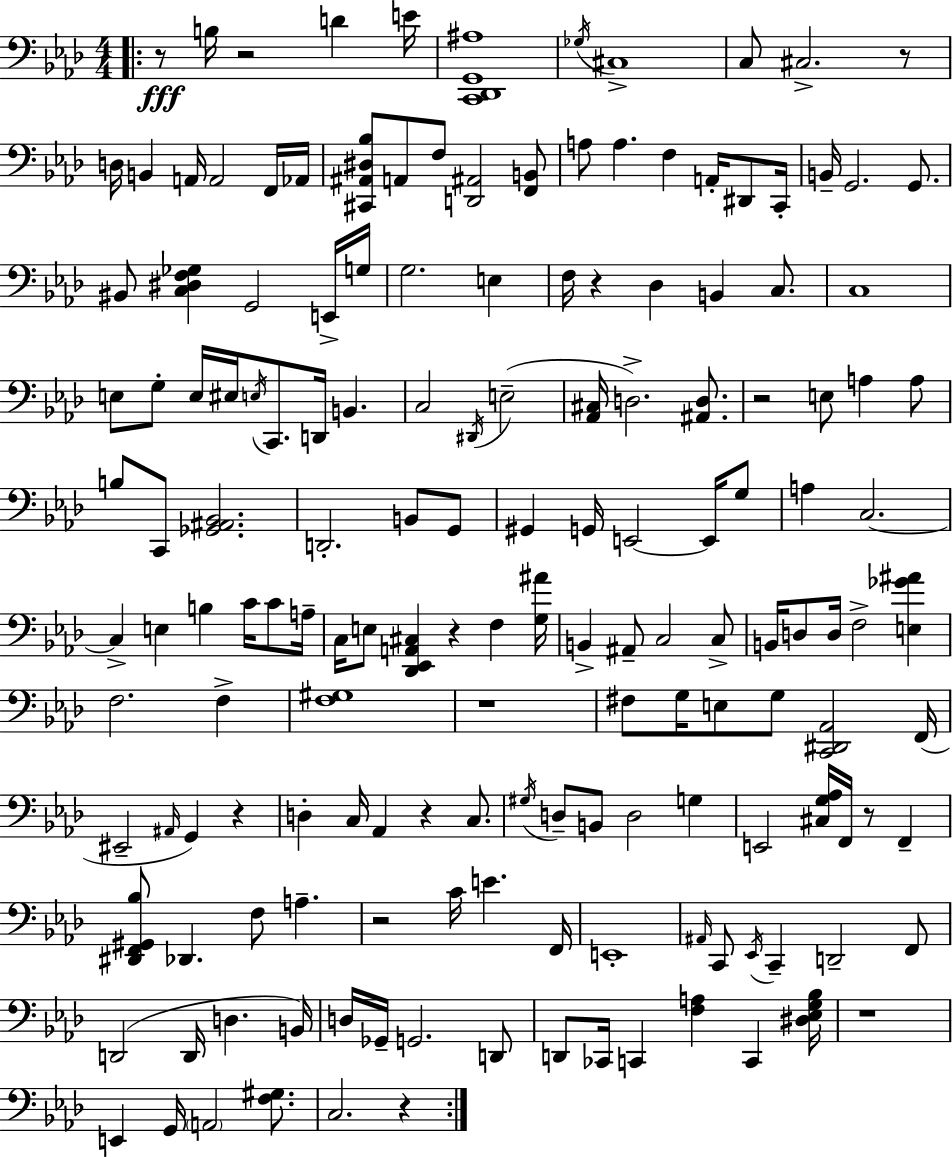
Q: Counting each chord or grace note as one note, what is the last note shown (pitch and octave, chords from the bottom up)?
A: C3